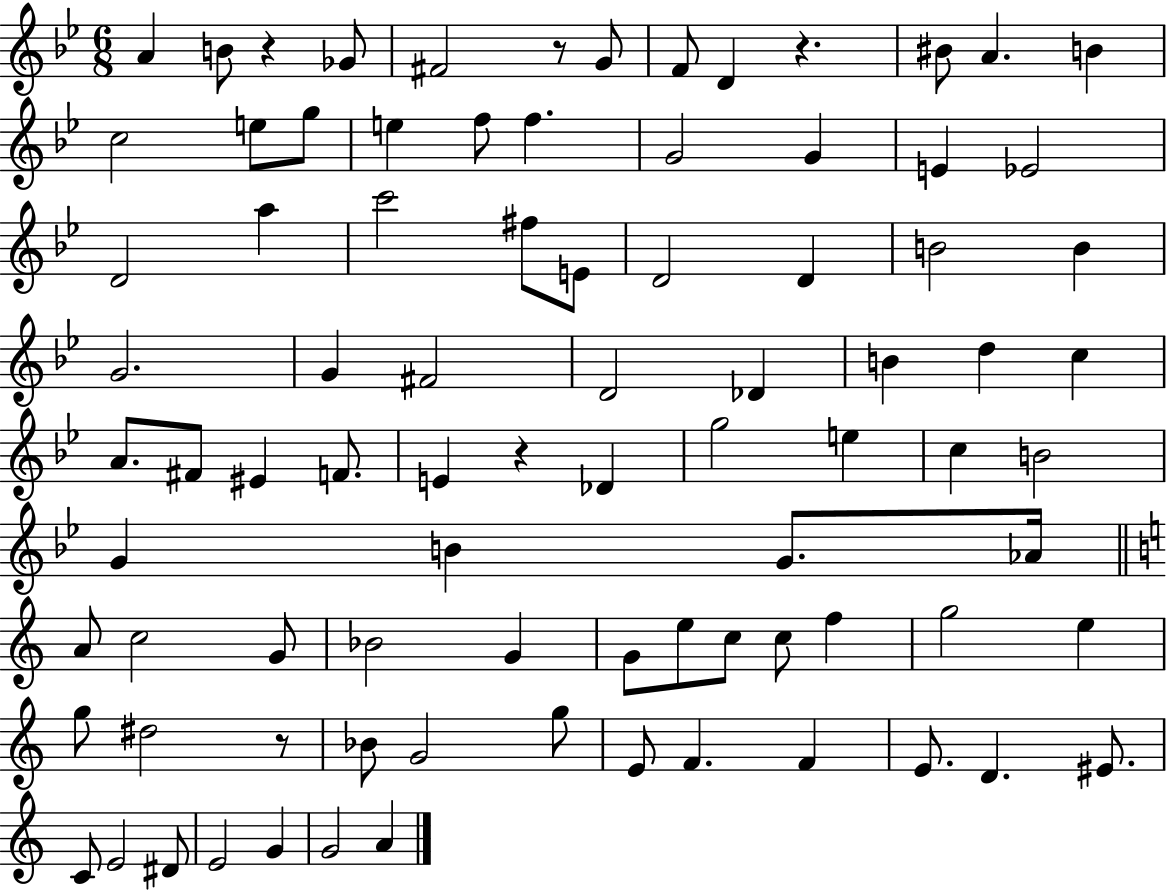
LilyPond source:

{
  \clef treble
  \numericTimeSignature
  \time 6/8
  \key bes \major
  a'4 b'8 r4 ges'8 | fis'2 r8 g'8 | f'8 d'4 r4. | bis'8 a'4. b'4 | \break c''2 e''8 g''8 | e''4 f''8 f''4. | g'2 g'4 | e'4 ees'2 | \break d'2 a''4 | c'''2 fis''8 e'8 | d'2 d'4 | b'2 b'4 | \break g'2. | g'4 fis'2 | d'2 des'4 | b'4 d''4 c''4 | \break a'8. fis'8 eis'4 f'8. | e'4 r4 des'4 | g''2 e''4 | c''4 b'2 | \break g'4 b'4 g'8. aes'16 | \bar "||" \break \key c \major a'8 c''2 g'8 | bes'2 g'4 | g'8 e''8 c''8 c''8 f''4 | g''2 e''4 | \break g''8 dis''2 r8 | bes'8 g'2 g''8 | e'8 f'4. f'4 | e'8. d'4. eis'8. | \break c'8 e'2 dis'8 | e'2 g'4 | g'2 a'4 | \bar "|."
}